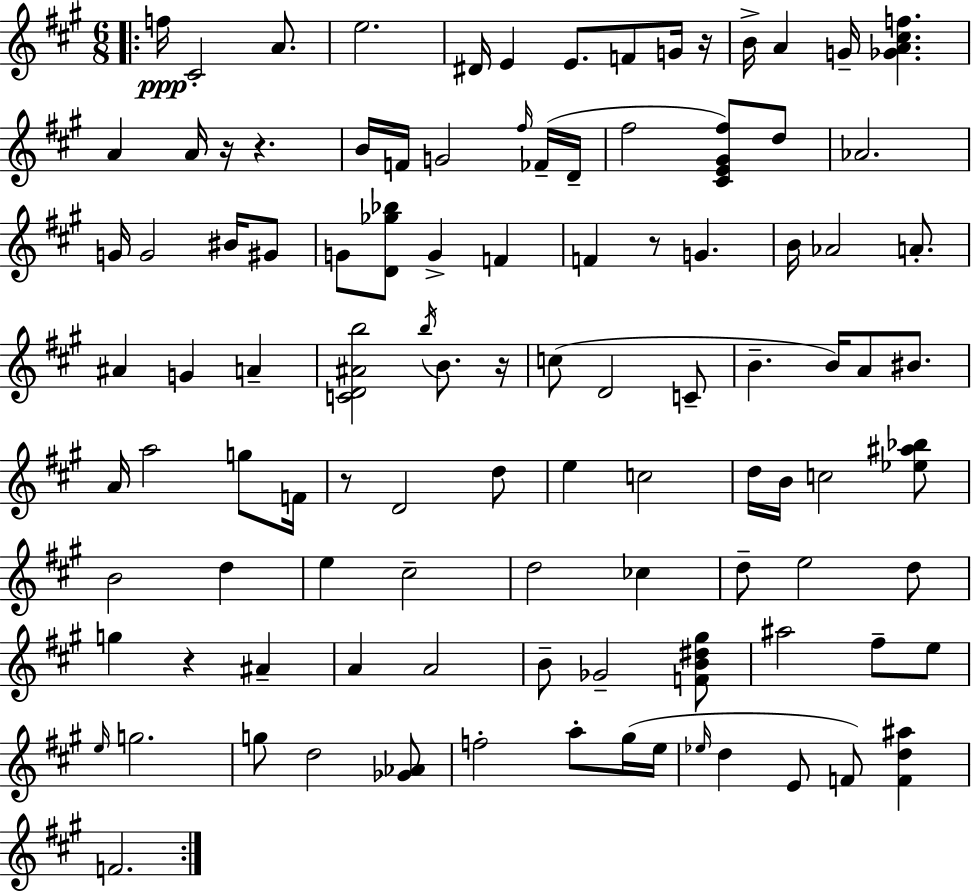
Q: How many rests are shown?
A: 7